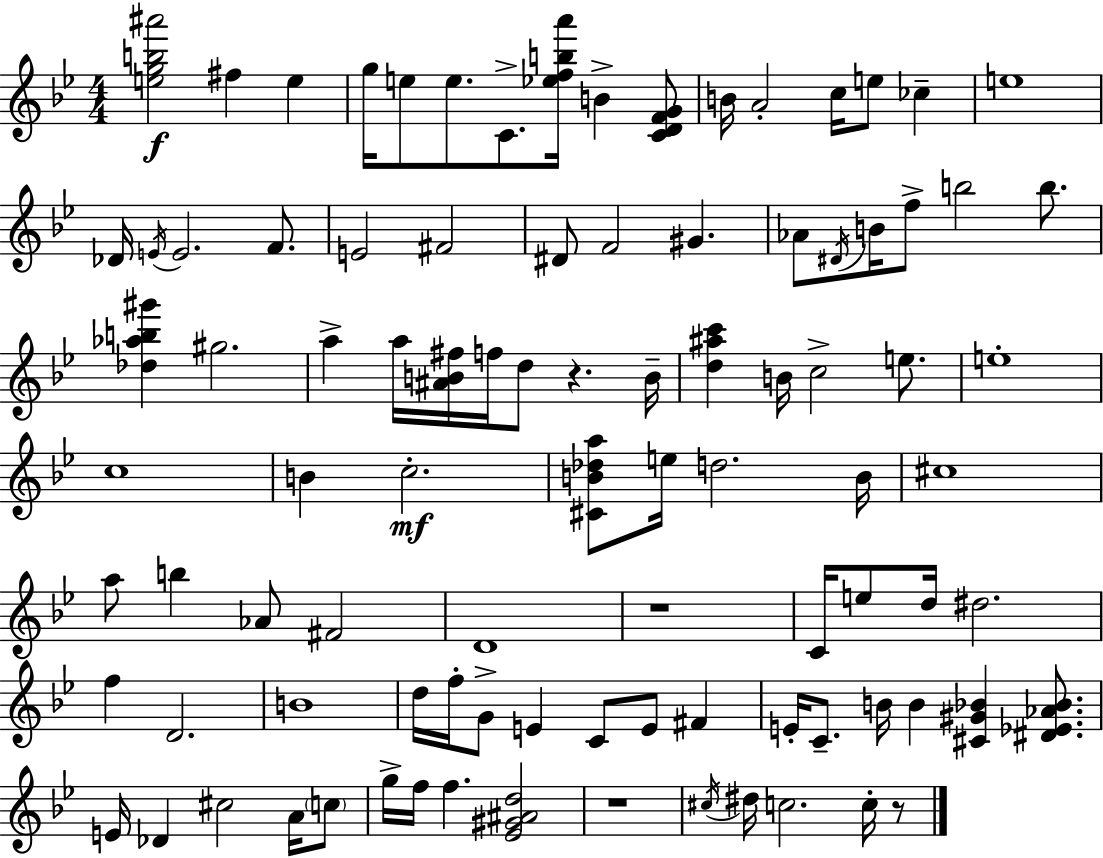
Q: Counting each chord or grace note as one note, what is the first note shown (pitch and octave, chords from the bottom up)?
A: [E5,G5,B5,A#6]